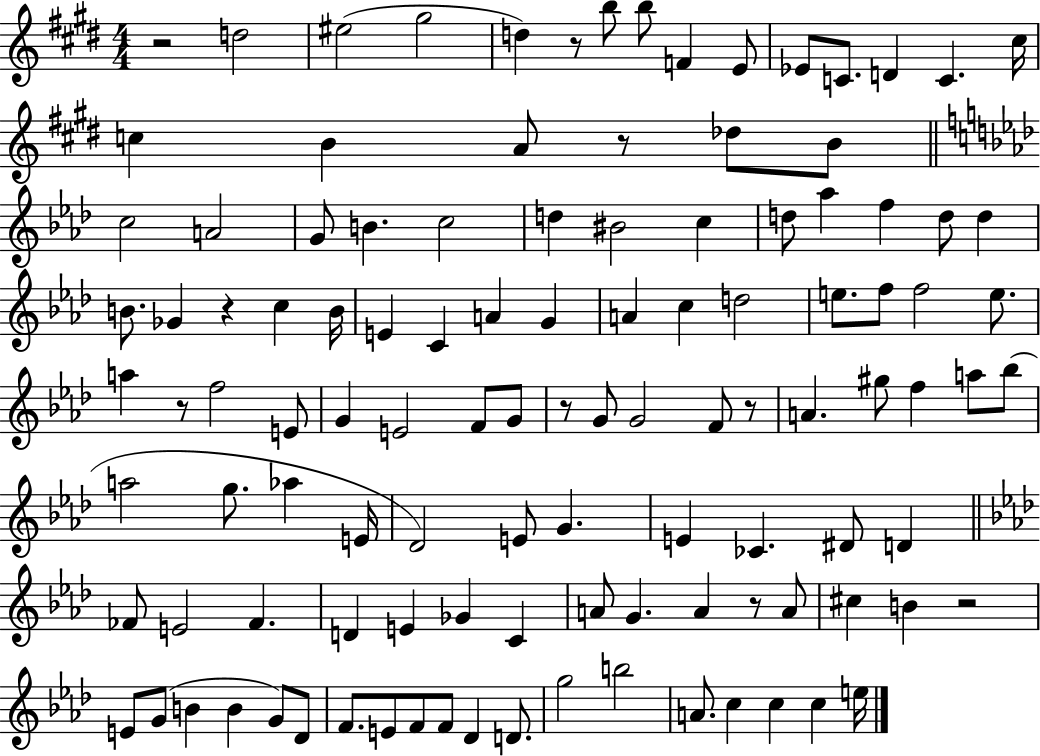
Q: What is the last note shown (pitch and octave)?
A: E5